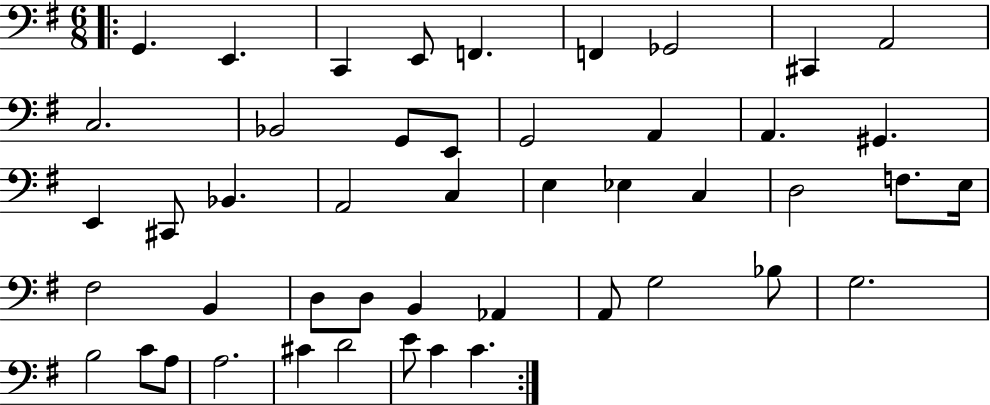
G2/q. E2/q. C2/q E2/e F2/q. F2/q Gb2/h C#2/q A2/h C3/h. Bb2/h G2/e E2/e G2/h A2/q A2/q. G#2/q. E2/q C#2/e Bb2/q. A2/h C3/q E3/q Eb3/q C3/q D3/h F3/e. E3/s F#3/h B2/q D3/e D3/e B2/q Ab2/q A2/e G3/h Bb3/e G3/h. B3/h C4/e A3/e A3/h. C#4/q D4/h E4/e C4/q C4/q.